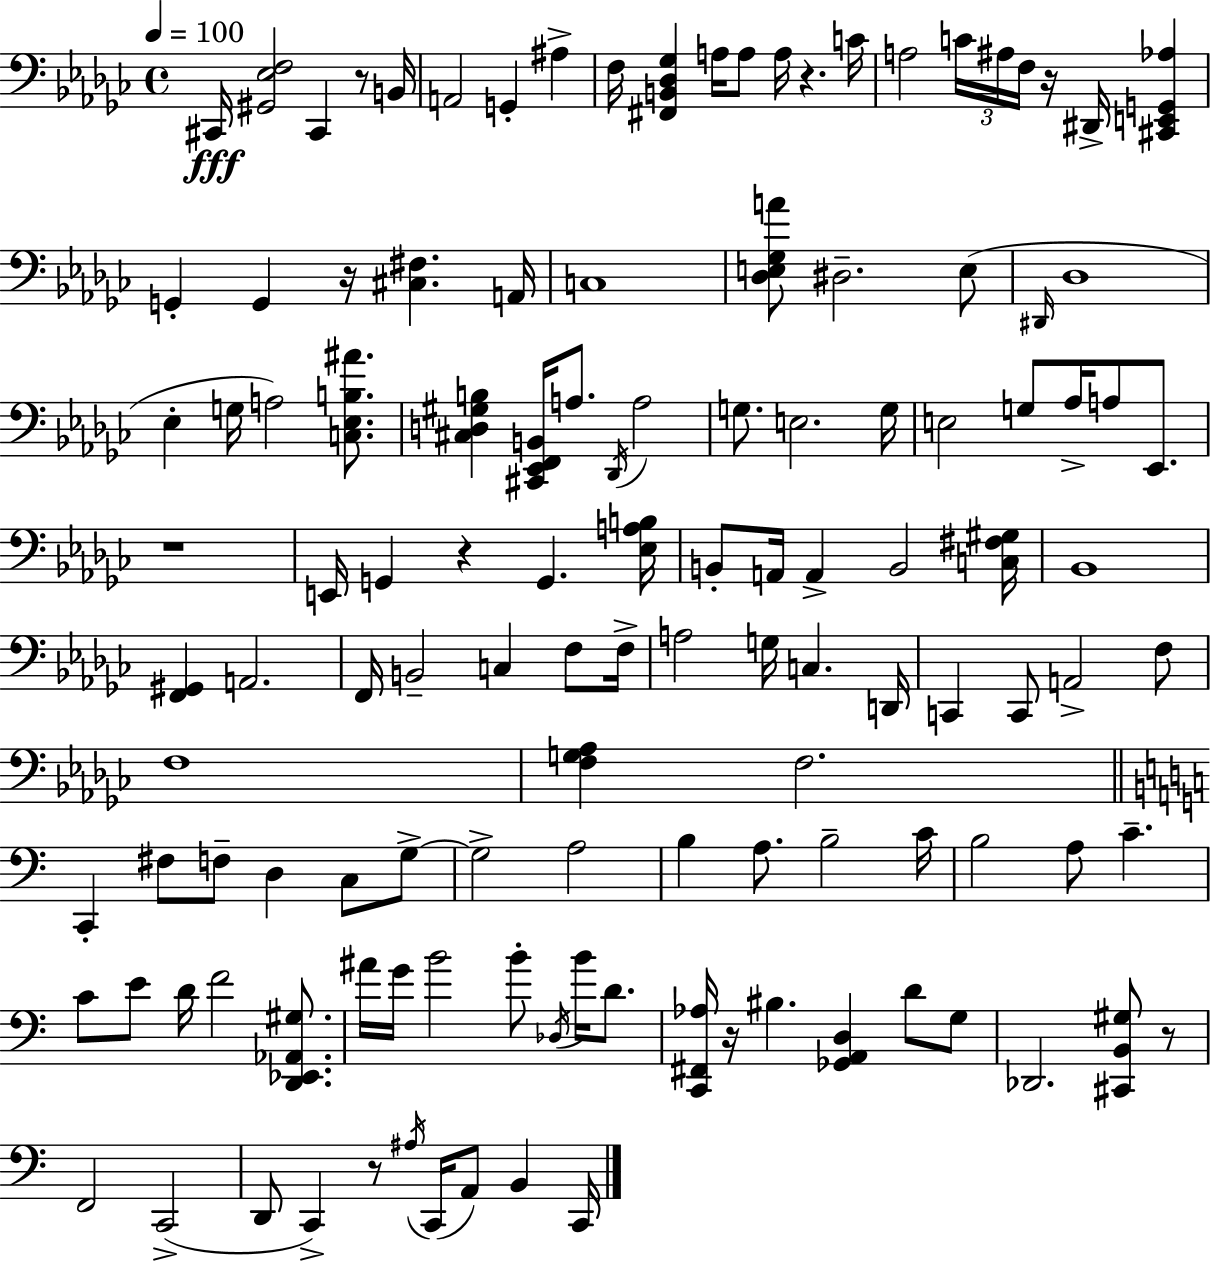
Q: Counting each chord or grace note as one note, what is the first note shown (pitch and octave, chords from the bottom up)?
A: C#2